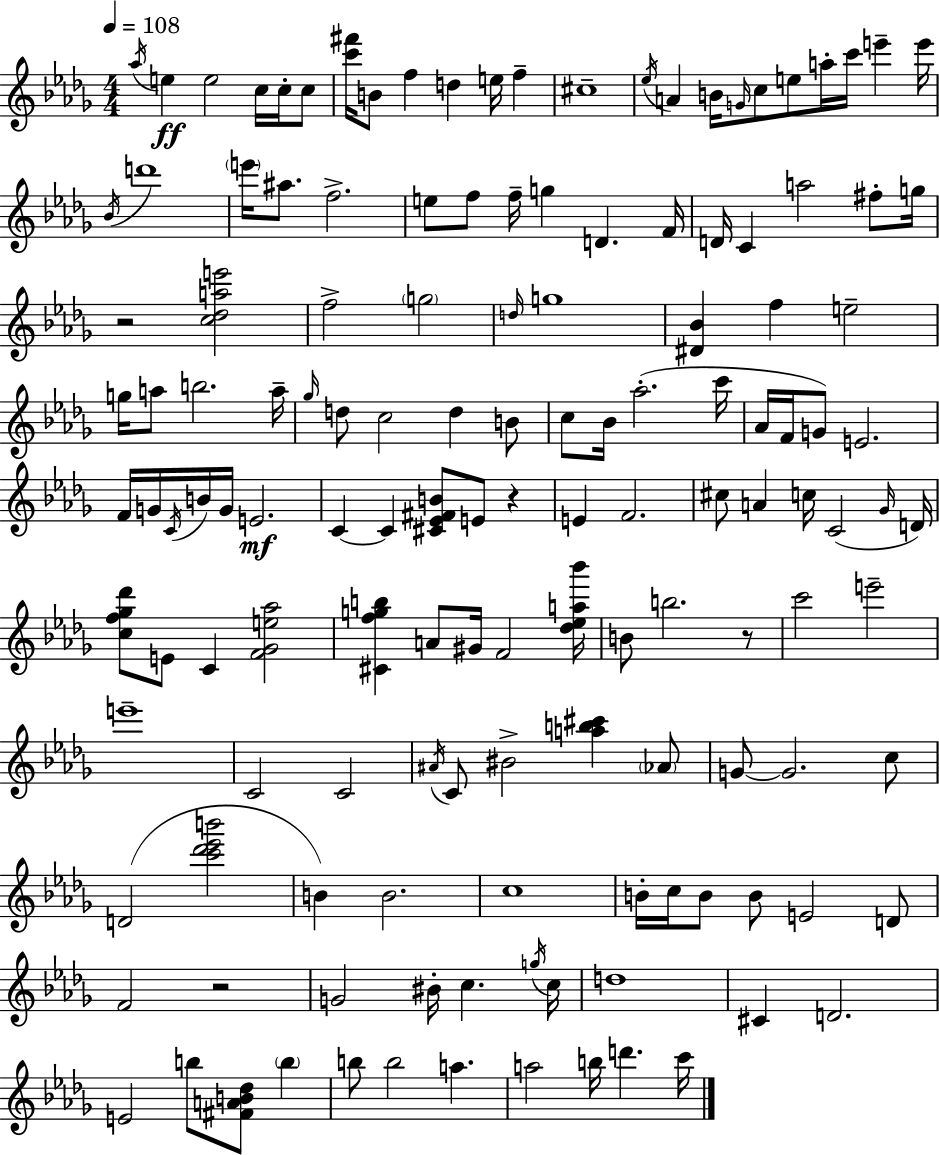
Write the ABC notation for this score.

X:1
T:
M:4/4
L:1/8
Q:1/4=108
K:Bbm
{/a/2} !ff!=e2 =e4 c/2 .c/2 c | [c'^f']/2 =B =f2 =d2 =e/2 !tenuto!=f2 | !tenuto!^c8 | {/e/2} =A2 =B/2 {=G/2} c =e .=a/2 c'/2 !tenuto!=e'2 =e'/2 |
{/B/2} =d'8 | =e'/2 ^a3/2 !accent!f6 | =e f !tenuto!f/2 =g2 =D3 F/2 | =D/2 C2 =a4 .^f =g/2 |
z4 [cd=a=e']4 | !accent!f4 =g4 | {=d/2} =g8 | [^DB]2 f2 !tenuto!=e4 |
=g/2 =a =b6 !tenuto!=a/2 | {g/2} =d c4 =d2 =B | c B/2 (.a6 c'/2 | A/2 F/2 =G) =E6 |
F/2 =G/2 {/C/2} =B/2 =G/2 !mf!=E6 | C2- C2 [^CE^F=B] =E z2 | =E2 F6 | ^c =A2 =c/2 (=C4 {G/2} =D/2) |
[cfgd'] =E C2 [FG=ea]4 | [^Cf=g=b]2 =A ^G/2 F4 [de=a_b']/2 | =B =b6 z | c'4 !tenuto!=e'4 |
!tenuto!=e'8 | C4 C4 | {/^A/2} C !accent!^B4 [=a=b^c']2 _A | =G- =G6 c |
(=D4 [c'_d'e'=b']4 | =B2) =B6 | c8 | .=B/2 c/2 =B =B =E4 =D |
F4 z4 | =G4 .^B/2 c3 {/=g/2} c/2 | =d8 | ^C2 =D6 |
=E4 =b [^F=A=Bd] =b2 | =b =b4 =a3 | =a4 =b/2 =d'3 c'/2 |]